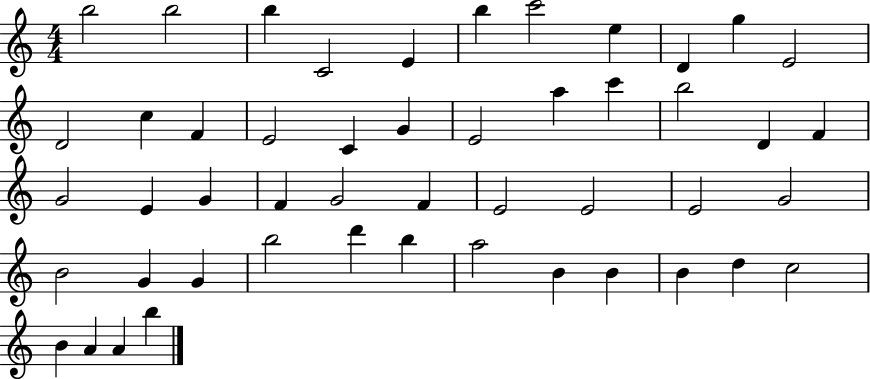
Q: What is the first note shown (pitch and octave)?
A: B5